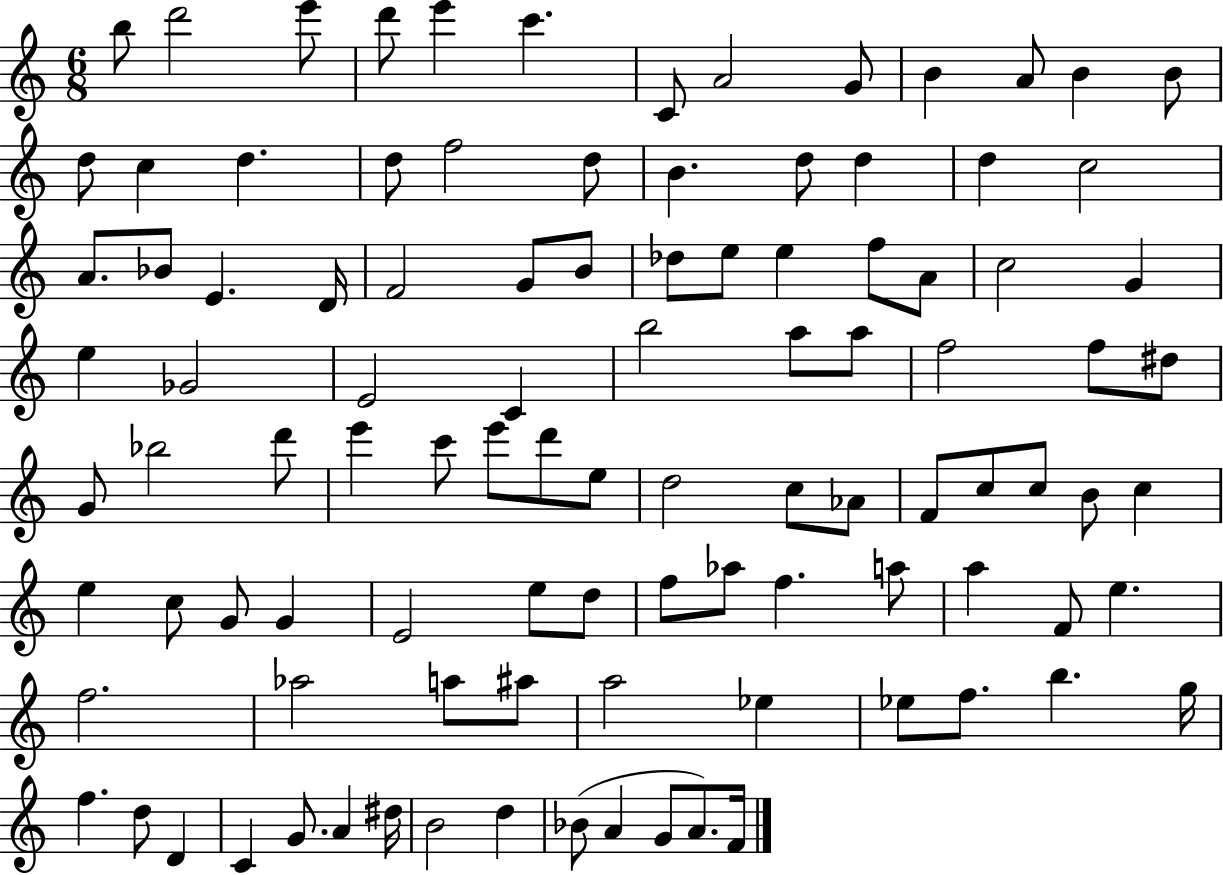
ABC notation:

X:1
T:
M:6/8
L:1/8
K:C
b d'4 e' | d' e'2 c'3 | C A4 G | B2 A B2 B |
d c2 d3 | d f4 d | B3 d d2 | d2 c4 |
A3/2 _B E3 D/2 | F4 G B | _d e e2 f A | c4 G2 |
e2 _G4 | E4 C2 | b4 a a | f4 f ^d |
G _b4 d' | e'2 c' e' d' e | d4 c _A | F c c B c2 |
e2 c G G2 | E4 e d | f _a f3 =a | a2 F e3 |
f6 | _a4 =a ^a | a4 _e2 | _e f3/2 b3 g/2 |
f3 d D2 | C2 G3/2 A2 ^d/2 | B4 d2 | (_B A2 G A3/2) F/2 |]